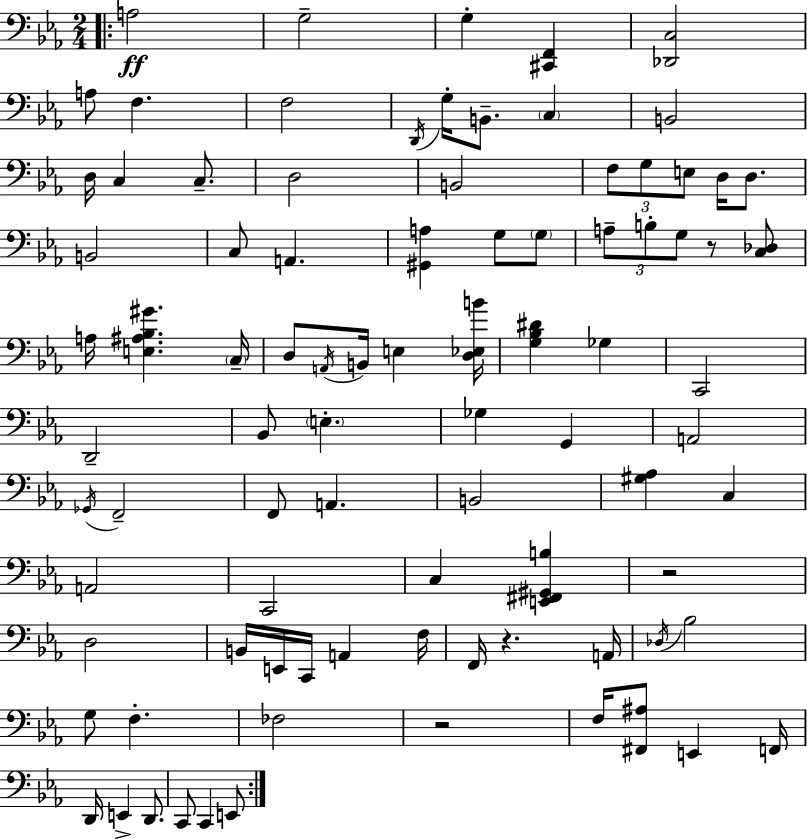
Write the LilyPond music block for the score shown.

{
  \clef bass
  \numericTimeSignature
  \time 2/4
  \key c \minor
  \repeat volta 2 { \bar ".|:" a2\ff | g2-- | g4-. <cis, f,>4 | <des, c>2 | \break a8 f4. | f2 | \acciaccatura { d,16 } g16-. b,8.-- \parenthesize c4 | b,2 | \break d16 c4 c8.-- | d2 | b,2 | \tuplet 3/2 { f8 g8 e8 } d16 d8. | \break b,2 | c8 a,4. | <gis, a>4 g8 \parenthesize g8 | \tuplet 3/2 { a8-- b8-. g8 } r8 <c des>8 | \break a16 <e ais bes gis'>4. \parenthesize c16-- | d8 \acciaccatura { a,16 } b,16 e4 <d ees b'>16 | <g bes dis'>4 ges4 | c,2 | \break d,2-- | bes,8 \parenthesize e4.-. | ges4 g,4 | a,2 | \break \acciaccatura { ges,16 } f,2-- | f,8 a,4. | b,2 | <gis aes>4 c4 | \break a,2 | c,2 | c4 <e, fis, gis, b>4 | r2 | \break d2 | b,16 e,16 c,16 a,4 f16 | f,16 r4. a,16 | \acciaccatura { des16 } bes2 | \break g8 f4.-. | fes2 | r2 | f16 <fis, ais>8 e,4 f,16 | \break d,16 e,4-> d,8. | c,8 c,4 e,8 | }
}